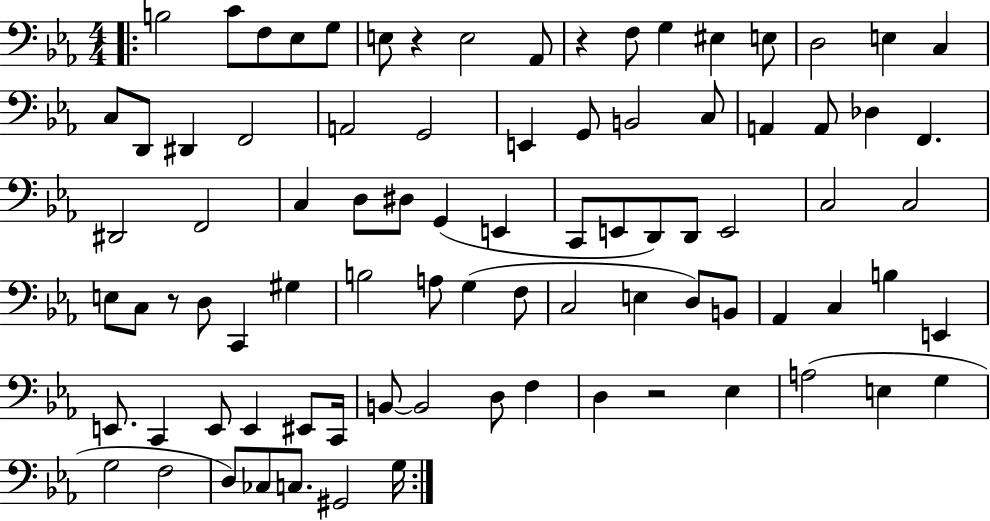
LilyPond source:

{
  \clef bass
  \numericTimeSignature
  \time 4/4
  \key ees \major
  \repeat volta 2 { \bar ".|:" b2 c'8 f8 ees8 g8 | e8 r4 e2 aes,8 | r4 f8 g4 eis4 e8 | d2 e4 c4 | \break c8 d,8 dis,4 f,2 | a,2 g,2 | e,4 g,8 b,2 c8 | a,4 a,8 des4 f,4. | \break dis,2 f,2 | c4 d8 dis8 g,4( e,4 | c,8 e,8 d,8) d,8 e,2 | c2 c2 | \break e8 c8 r8 d8 c,4 gis4 | b2 a8 g4( f8 | c2 e4 d8) b,8 | aes,4 c4 b4 e,4 | \break e,8. c,4 e,8 e,4 eis,8 c,16 | b,8~ b,2 d8 f4 | d4 r2 ees4 | a2( e4 g4 | \break g2 f2 | d8) ces8 c8. gis,2 g16 | }
}